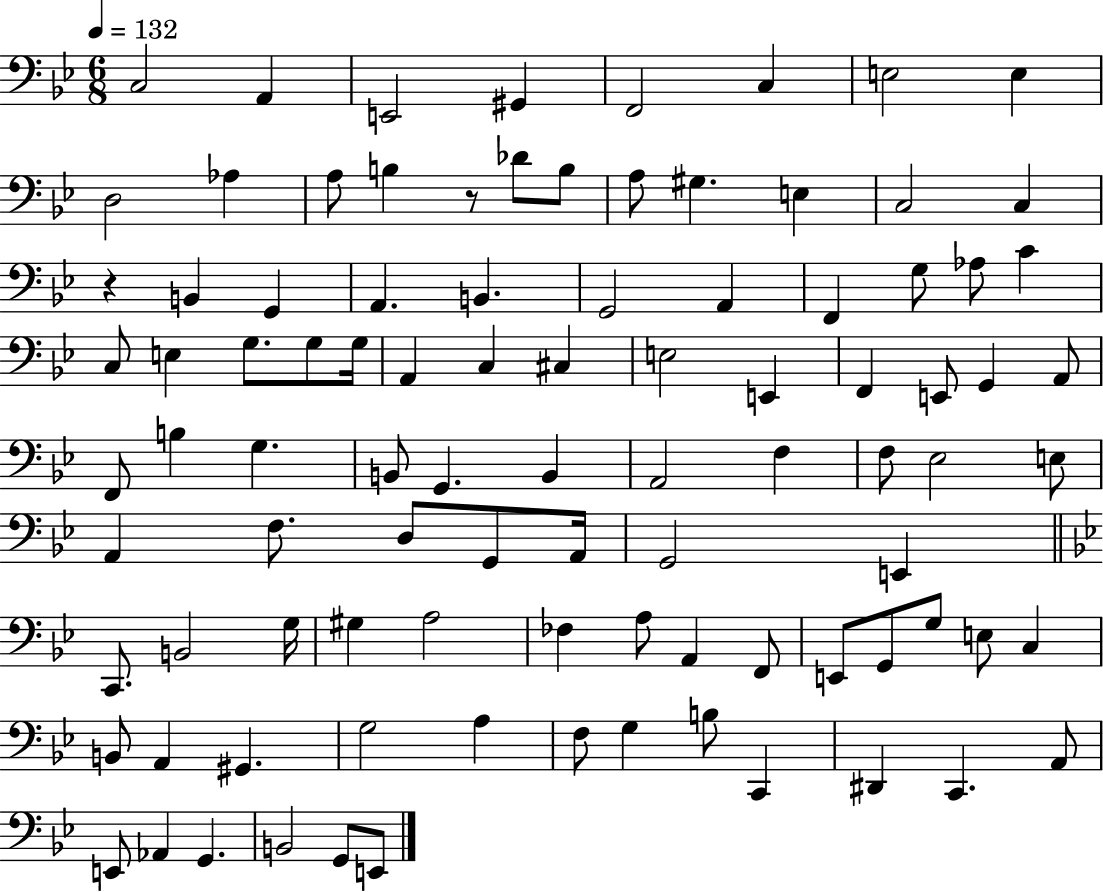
{
  \clef bass
  \numericTimeSignature
  \time 6/8
  \key bes \major
  \tempo 4 = 132
  c2 a,4 | e,2 gis,4 | f,2 c4 | e2 e4 | \break d2 aes4 | a8 b4 r8 des'8 b8 | a8 gis4. e4 | c2 c4 | \break r4 b,4 g,4 | a,4. b,4. | g,2 a,4 | f,4 g8 aes8 c'4 | \break c8 e4 g8. g8 g16 | a,4 c4 cis4 | e2 e,4 | f,4 e,8 g,4 a,8 | \break f,8 b4 g4. | b,8 g,4. b,4 | a,2 f4 | f8 ees2 e8 | \break a,4 f8. d8 g,8 a,16 | g,2 e,4 | \bar "||" \break \key bes \major c,8. b,2 g16 | gis4 a2 | fes4 a8 a,4 f,8 | e,8 g,8 g8 e8 c4 | \break b,8 a,4 gis,4. | g2 a4 | f8 g4 b8 c,4 | dis,4 c,4. a,8 | \break e,8 aes,4 g,4. | b,2 g,8 e,8 | \bar "|."
}